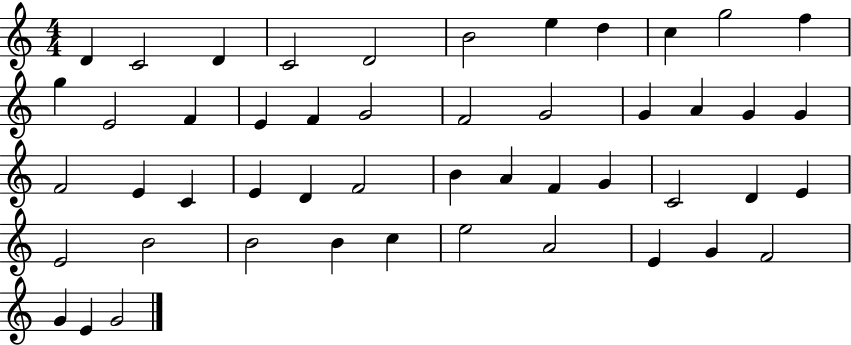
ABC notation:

X:1
T:
M:4/4
L:1/8
K:C
D2 C4 D2 | C4 D4 | B4 e2 d2 | c2 g4 f2 |
g2 E4 F2 | E2 F2 G4 | F4 G4 | G2 A2 G2 G2 |
F4 E2 C2 | E2 D2 F4 | B2 A2 F2 G2 | C4 D2 E2 |
E4 B4 | B4 B2 c2 | e4 A4 | E2 G2 F4 |
G2 E2 G4 |]